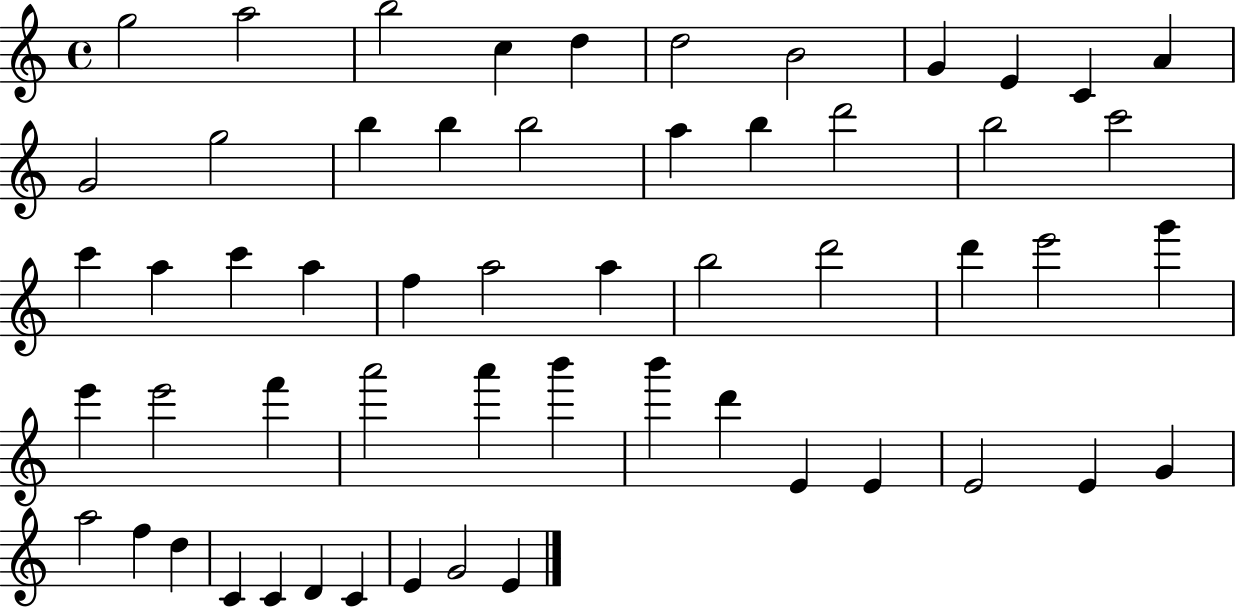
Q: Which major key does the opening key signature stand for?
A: C major